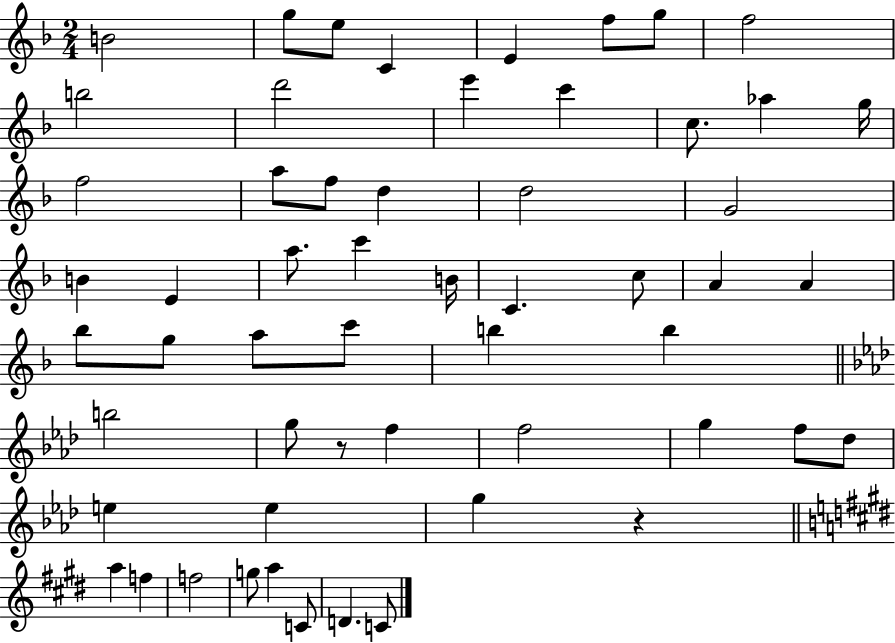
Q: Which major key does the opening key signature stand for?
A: F major